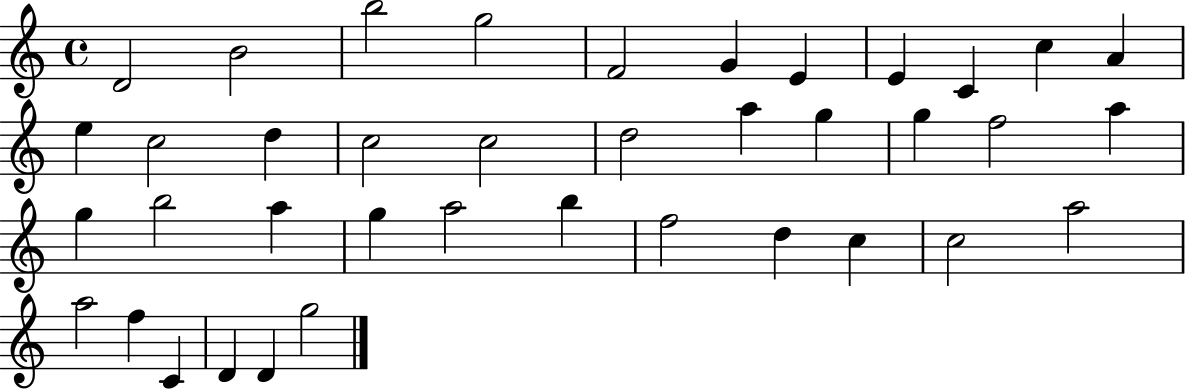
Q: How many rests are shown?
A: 0